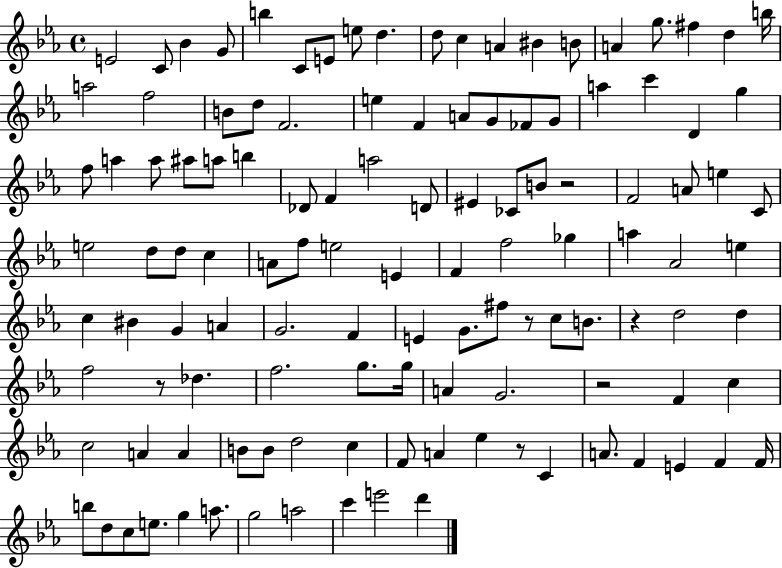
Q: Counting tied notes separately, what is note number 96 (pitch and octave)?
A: A4